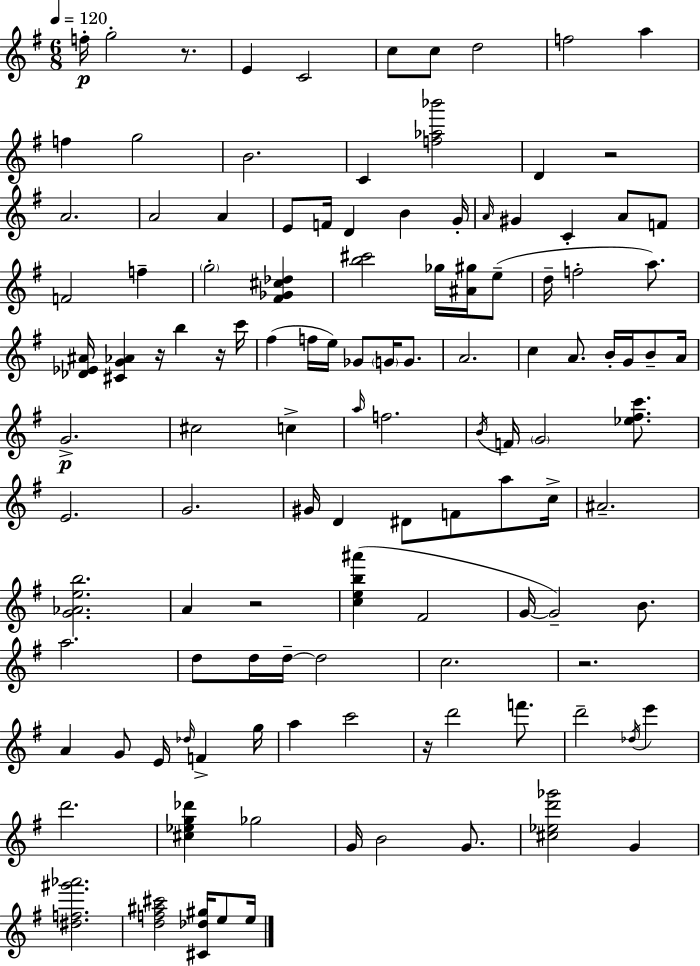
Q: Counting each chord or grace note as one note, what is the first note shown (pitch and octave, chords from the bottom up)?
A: F5